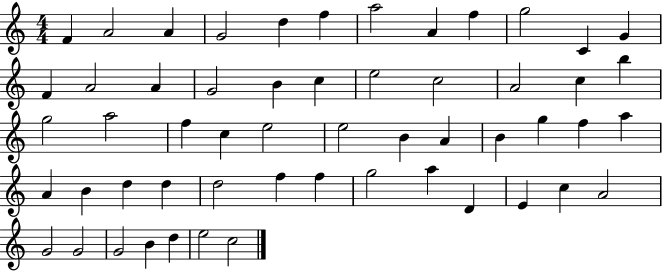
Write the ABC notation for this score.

X:1
T:
M:4/4
L:1/8
K:C
F2 A4 A2 | G4 d2 f2 | a4 A2 f2 | g4 C2 G2 |
F2 A4 A2 | G4 B2 c2 | e4 c4 | A4 c2 b2 |
g4 a4 | f2 c2 e4 | e4 B2 A2 | B2 g2 f2 a2 |
A2 B2 d2 d2 | d4 f2 f2 | g4 a2 D2 | E2 c2 A4 |
G4 G4 | G4 B2 d2 | e4 c4 |]